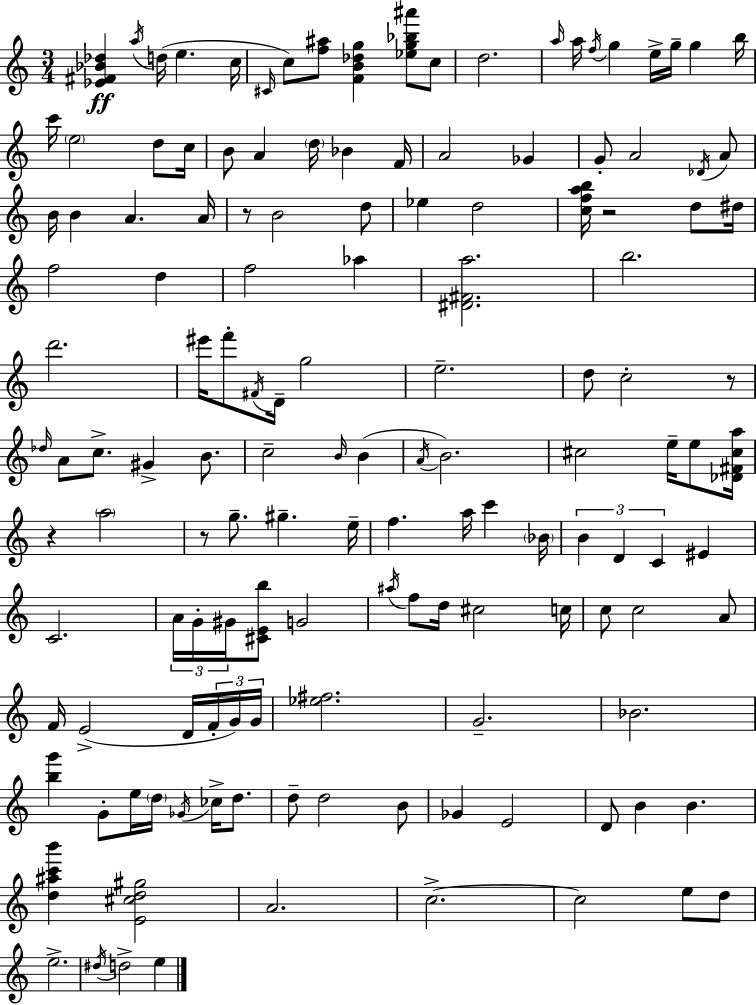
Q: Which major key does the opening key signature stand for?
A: C major